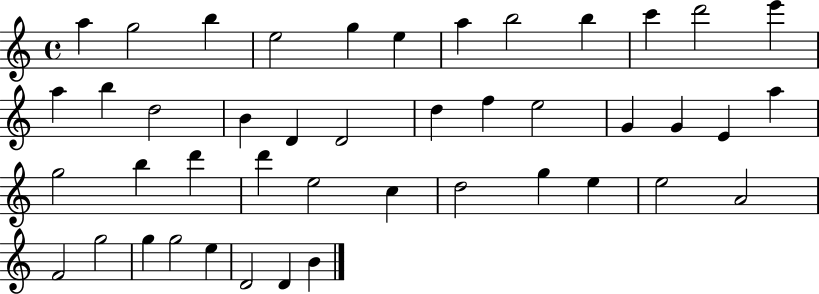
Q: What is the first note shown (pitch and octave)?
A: A5